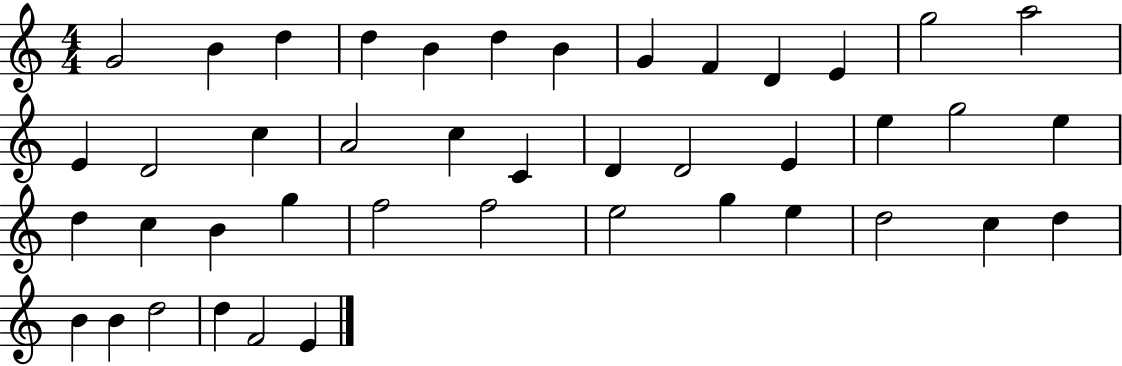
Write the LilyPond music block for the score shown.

{
  \clef treble
  \numericTimeSignature
  \time 4/4
  \key c \major
  g'2 b'4 d''4 | d''4 b'4 d''4 b'4 | g'4 f'4 d'4 e'4 | g''2 a''2 | \break e'4 d'2 c''4 | a'2 c''4 c'4 | d'4 d'2 e'4 | e''4 g''2 e''4 | \break d''4 c''4 b'4 g''4 | f''2 f''2 | e''2 g''4 e''4 | d''2 c''4 d''4 | \break b'4 b'4 d''2 | d''4 f'2 e'4 | \bar "|."
}